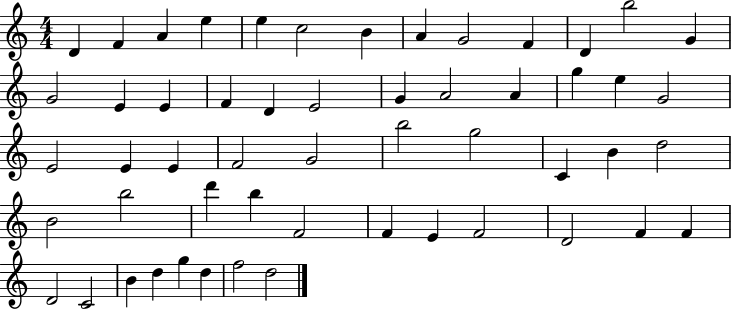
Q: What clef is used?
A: treble